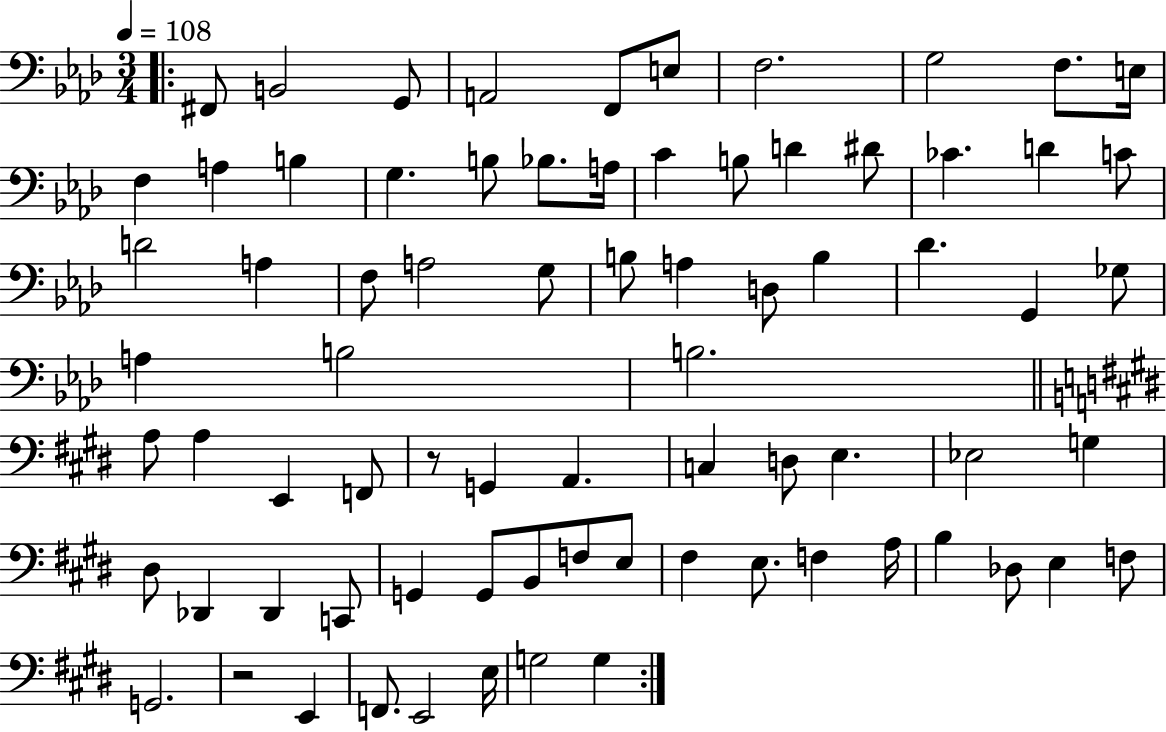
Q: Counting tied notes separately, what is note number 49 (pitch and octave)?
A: Eb3